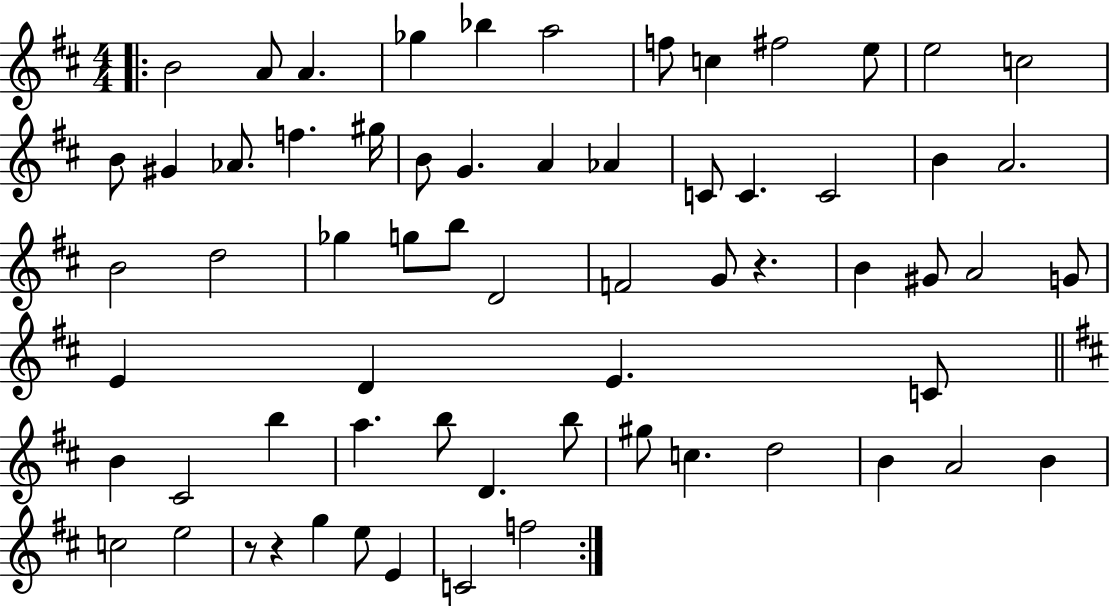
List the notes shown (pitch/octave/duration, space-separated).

B4/h A4/e A4/q. Gb5/q Bb5/q A5/h F5/e C5/q F#5/h E5/e E5/h C5/h B4/e G#4/q Ab4/e. F5/q. G#5/s B4/e G4/q. A4/q Ab4/q C4/e C4/q. C4/h B4/q A4/h. B4/h D5/h Gb5/q G5/e B5/e D4/h F4/h G4/e R/q. B4/q G#4/e A4/h G4/e E4/q D4/q E4/q. C4/e B4/q C#4/h B5/q A5/q. B5/e D4/q. B5/e G#5/e C5/q. D5/h B4/q A4/h B4/q C5/h E5/h R/e R/q G5/q E5/e E4/q C4/h F5/h